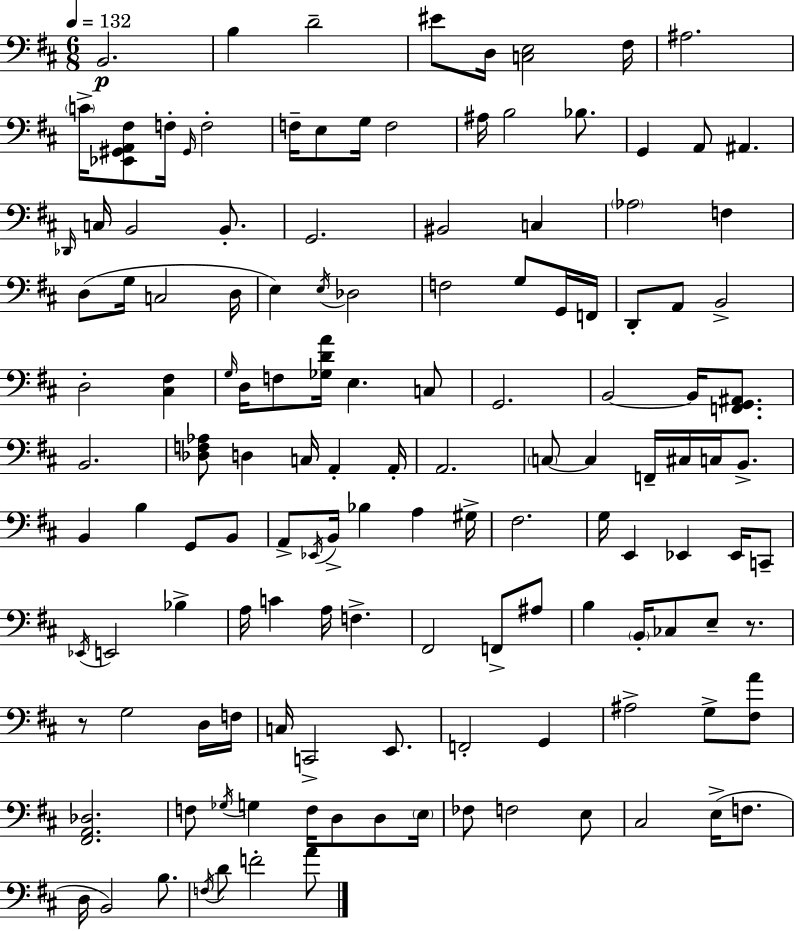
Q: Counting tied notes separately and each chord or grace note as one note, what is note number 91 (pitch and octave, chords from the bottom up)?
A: A3